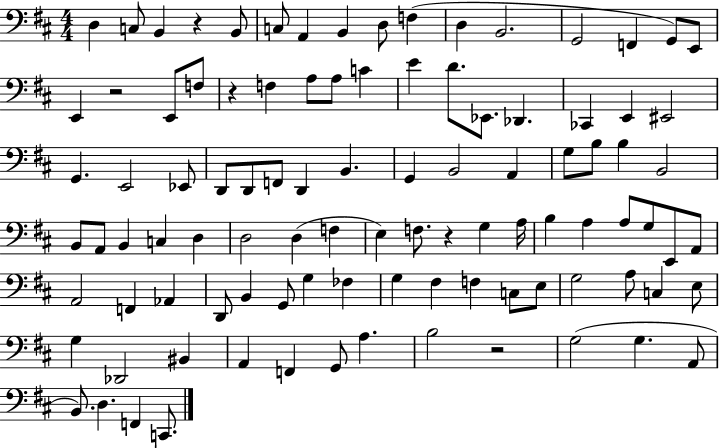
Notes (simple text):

D3/q C3/e B2/q R/q B2/e C3/e A2/q B2/q D3/e F3/q D3/q B2/h. G2/h F2/q G2/e E2/e E2/q R/h E2/e F3/e R/q F3/q A3/e A3/e C4/q E4/q D4/e. Eb2/e. Db2/q. Cb2/q E2/q E#2/h G2/q. E2/h Eb2/e D2/e D2/e F2/e D2/q B2/q. G2/q B2/h A2/q G3/e B3/e B3/q B2/h B2/e A2/e B2/q C3/q D3/q D3/h D3/q F3/q E3/q F3/e. R/q G3/q A3/s B3/q A3/q A3/e G3/e E2/e A2/e A2/h F2/q Ab2/q D2/e B2/q G2/e G3/q Fb3/q G3/q F#3/q F3/q C3/e E3/e G3/h A3/e C3/q E3/e G3/q Db2/h B#2/q A2/q F2/q G2/e A3/q. B3/h R/h G3/h G3/q. A2/e B2/e. D3/q. F2/q C2/e.